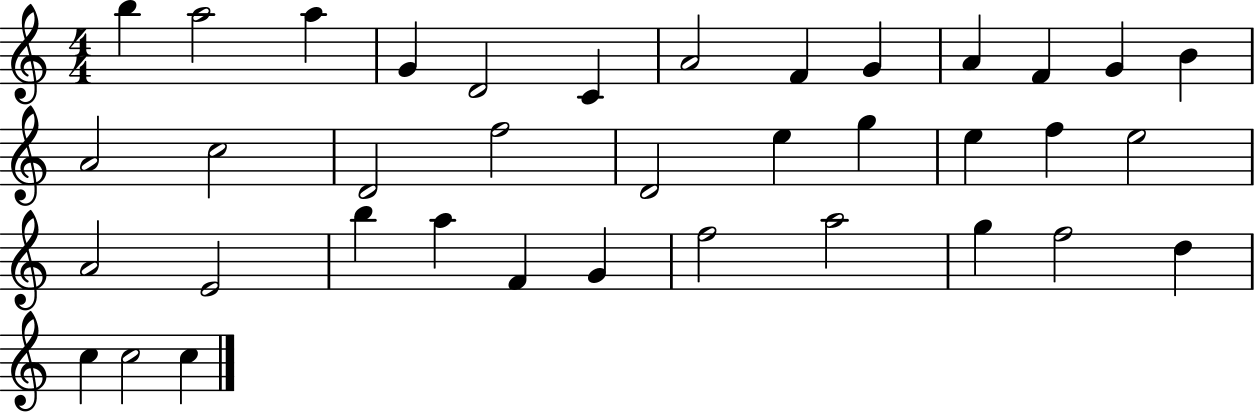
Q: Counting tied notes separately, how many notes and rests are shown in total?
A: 37